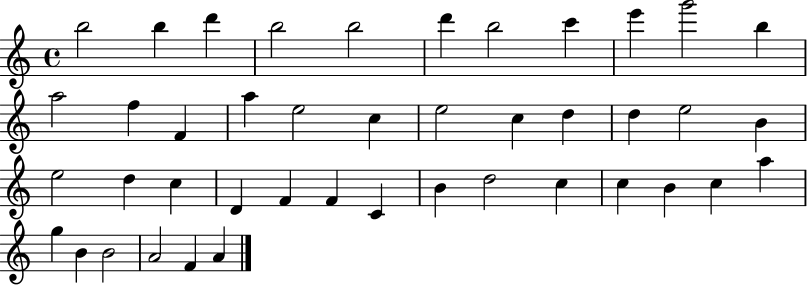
B5/h B5/q D6/q B5/h B5/h D6/q B5/h C6/q E6/q G6/h B5/q A5/h F5/q F4/q A5/q E5/h C5/q E5/h C5/q D5/q D5/q E5/h B4/q E5/h D5/q C5/q D4/q F4/q F4/q C4/q B4/q D5/h C5/q C5/q B4/q C5/q A5/q G5/q B4/q B4/h A4/h F4/q A4/q